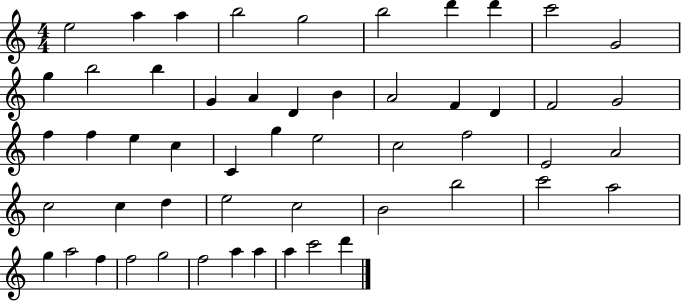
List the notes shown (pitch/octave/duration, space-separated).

E5/h A5/q A5/q B5/h G5/h B5/h D6/q D6/q C6/h G4/h G5/q B5/h B5/q G4/q A4/q D4/q B4/q A4/h F4/q D4/q F4/h G4/h F5/q F5/q E5/q C5/q C4/q G5/q E5/h C5/h F5/h E4/h A4/h C5/h C5/q D5/q E5/h C5/h B4/h B5/h C6/h A5/h G5/q A5/h F5/q F5/h G5/h F5/h A5/q A5/q A5/q C6/h D6/q